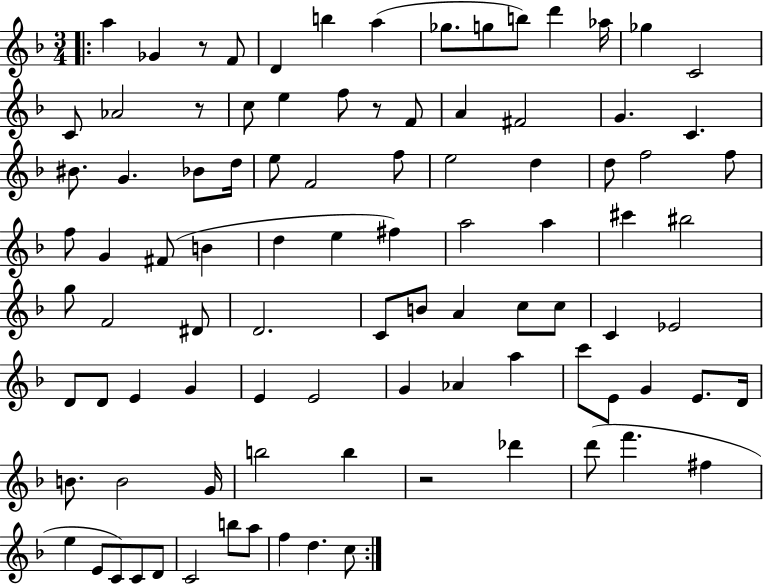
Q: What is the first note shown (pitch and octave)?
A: A5